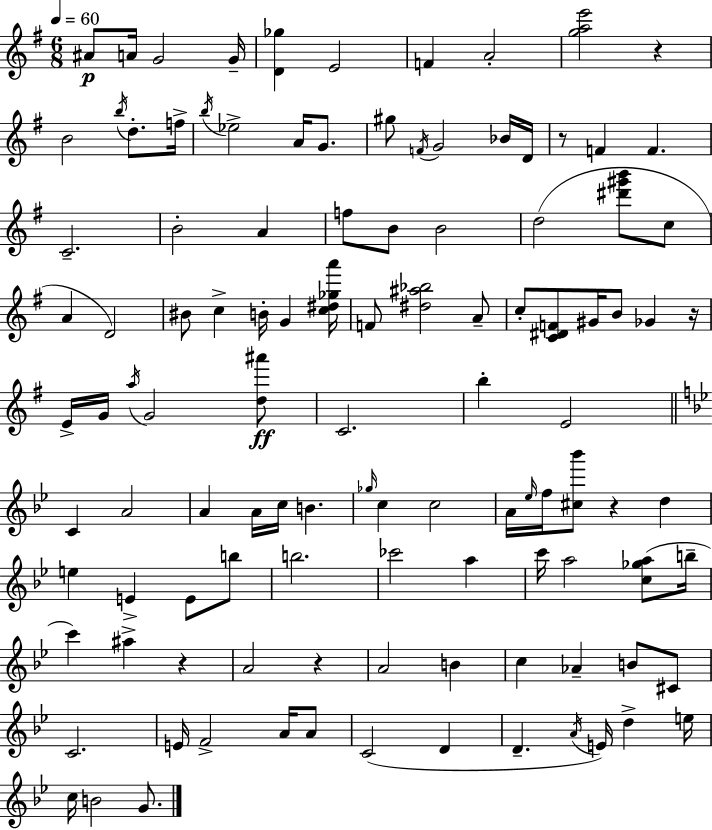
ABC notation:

X:1
T:
M:6/8
L:1/8
Q:1/4=60
K:Em
!p!^A =A/2 G4 !tenuto!G/2 | [D_g]2 E4 | =F2 .A4 | [gae']4 z2 |
B4 {/b/2} .d3/2 !accent!=f/2 | {/b/2} !accent!_e4 A/2 G3/2 | ^g {/=F/2} =G4 _B/2 D/2 | z =F2 =F3 |
!tenuto!C6 | .B4 A2 | =f B B4 | (d4 [^d'^g'b'] c |
A2 D4) | ^B !accent!c2 .=B/2 G2 [c^d_ga']/2 | =F [^d^a_b]4 !tenuto!=A | .c [C^D=F] ^G/2 B _G2 z/2 |
!accent!E/2 G/2 {/a/2} G4 !ff![d^a'] | C6 | .b2 E4 ||
K:Bb
C2 A4 | A2 A/2 c/2 =B3 | {_g/2} c2 c4 | A/2 {e/2} f/2 [^cb'] z2 d2 |
=e2 !accent!=E2 =E =b | =b6 | _c'4 a2 | c'/2 a4 ([c_ga] !tenuto!=b/2 |
c'2) !accent!^a2 z2 | A4 z2 | A4 =B2 | c2 !tenuto!_A2 =B ^C |
C6 | =E/2 !accent!F4 A/2 A | (C4 D2 | !tenuto!D3 {/A/2} =E/2) !accent!d2 =e/2 |
c/2 =B4 G3/2 |]